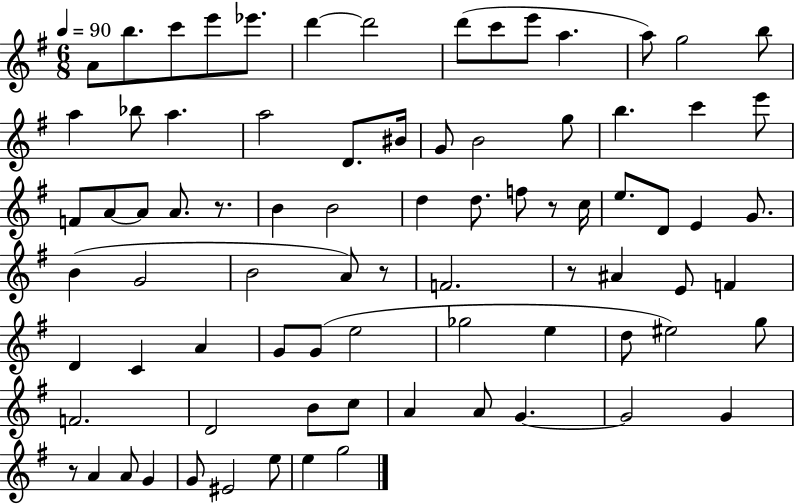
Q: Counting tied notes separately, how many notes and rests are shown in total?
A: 81